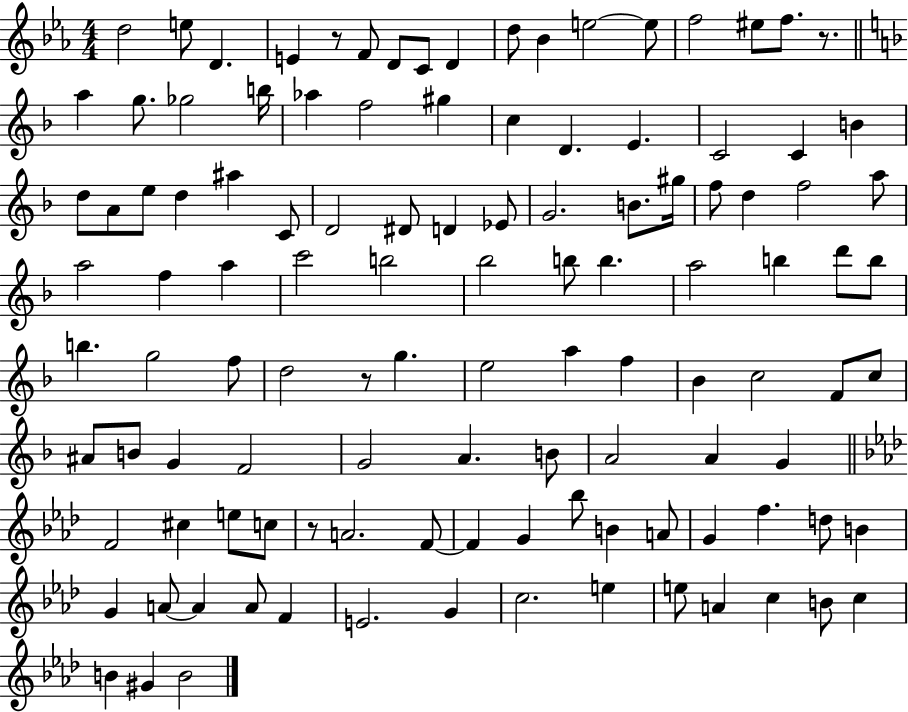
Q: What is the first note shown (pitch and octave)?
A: D5